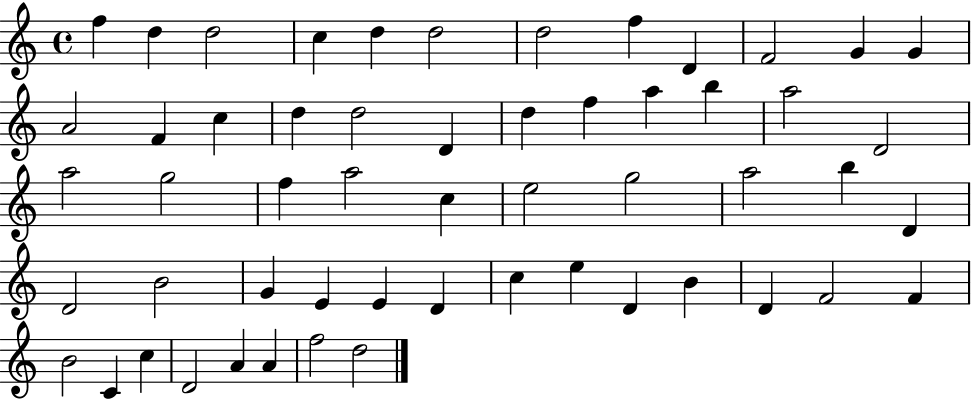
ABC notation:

X:1
T:
M:C
L:1/8
K:C
f2 d2 d4 | c2 d2 d4 | d4 f2 D2 | F4 G2 G2 |
A4 F2 c2 | d2 d4 D2 | d2 f2 a2 b2 | a4 D4 |
a4 g4 | f2 a4 c2 | e4 g4 | a4 b2 D2 |
D4 B4 | G2 E2 E2 D2 | c2 e2 D2 B2 | D2 F4 F2 |
B4 C2 c2 | D4 A2 A2 | f4 d4 |]